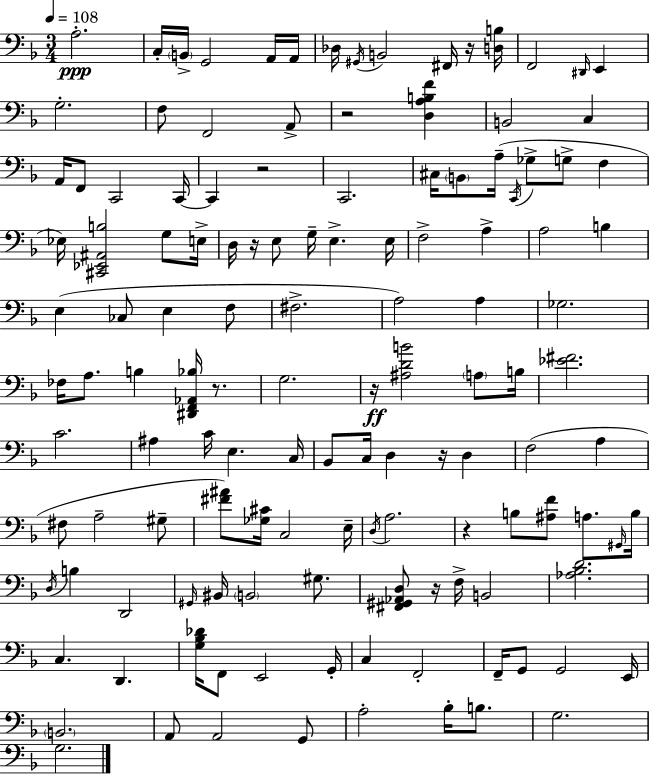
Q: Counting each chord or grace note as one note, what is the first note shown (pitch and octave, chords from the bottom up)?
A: A3